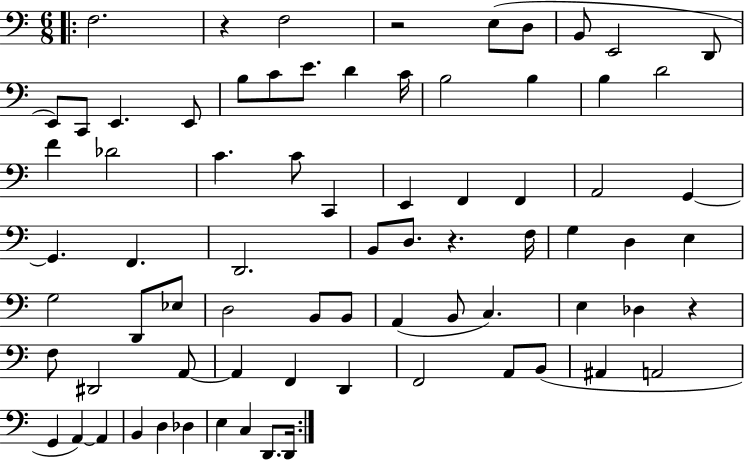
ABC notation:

X:1
T:
M:6/8
L:1/8
K:C clef=bass
|: F,6 | z2 F,4 | z4 (E, D, | B,, E,,4 D,, |
E,,) C,, E,,3 E,, | B, C E3/2 D2 C/2 | B,4 B,2 | B,2 D4 |
F2 _D4 | C3 C C,,2 | E,,2 F,,2 F,,2 | A,,4 G,,2- |
G,,3 F,,3 | D,,6 | B,, D,3/2 z3 F,/2 | G,2 D,2 E,2 |
G,4 D,, _E, | D,4 B,, B,, | (A,,2 B,, C,3) | E,2 _D,2 z2 |
F, ^D,,4 A,,- | A,,2 F,,2 D,,2 | F,,4 A,, (B,, | ^A,,2 =A,,4 |
G,,2 A,,2-) A,,2 | B,,2 D,2 _D,2 | E,2 C,2 D,,3/2 D,,/2 :|